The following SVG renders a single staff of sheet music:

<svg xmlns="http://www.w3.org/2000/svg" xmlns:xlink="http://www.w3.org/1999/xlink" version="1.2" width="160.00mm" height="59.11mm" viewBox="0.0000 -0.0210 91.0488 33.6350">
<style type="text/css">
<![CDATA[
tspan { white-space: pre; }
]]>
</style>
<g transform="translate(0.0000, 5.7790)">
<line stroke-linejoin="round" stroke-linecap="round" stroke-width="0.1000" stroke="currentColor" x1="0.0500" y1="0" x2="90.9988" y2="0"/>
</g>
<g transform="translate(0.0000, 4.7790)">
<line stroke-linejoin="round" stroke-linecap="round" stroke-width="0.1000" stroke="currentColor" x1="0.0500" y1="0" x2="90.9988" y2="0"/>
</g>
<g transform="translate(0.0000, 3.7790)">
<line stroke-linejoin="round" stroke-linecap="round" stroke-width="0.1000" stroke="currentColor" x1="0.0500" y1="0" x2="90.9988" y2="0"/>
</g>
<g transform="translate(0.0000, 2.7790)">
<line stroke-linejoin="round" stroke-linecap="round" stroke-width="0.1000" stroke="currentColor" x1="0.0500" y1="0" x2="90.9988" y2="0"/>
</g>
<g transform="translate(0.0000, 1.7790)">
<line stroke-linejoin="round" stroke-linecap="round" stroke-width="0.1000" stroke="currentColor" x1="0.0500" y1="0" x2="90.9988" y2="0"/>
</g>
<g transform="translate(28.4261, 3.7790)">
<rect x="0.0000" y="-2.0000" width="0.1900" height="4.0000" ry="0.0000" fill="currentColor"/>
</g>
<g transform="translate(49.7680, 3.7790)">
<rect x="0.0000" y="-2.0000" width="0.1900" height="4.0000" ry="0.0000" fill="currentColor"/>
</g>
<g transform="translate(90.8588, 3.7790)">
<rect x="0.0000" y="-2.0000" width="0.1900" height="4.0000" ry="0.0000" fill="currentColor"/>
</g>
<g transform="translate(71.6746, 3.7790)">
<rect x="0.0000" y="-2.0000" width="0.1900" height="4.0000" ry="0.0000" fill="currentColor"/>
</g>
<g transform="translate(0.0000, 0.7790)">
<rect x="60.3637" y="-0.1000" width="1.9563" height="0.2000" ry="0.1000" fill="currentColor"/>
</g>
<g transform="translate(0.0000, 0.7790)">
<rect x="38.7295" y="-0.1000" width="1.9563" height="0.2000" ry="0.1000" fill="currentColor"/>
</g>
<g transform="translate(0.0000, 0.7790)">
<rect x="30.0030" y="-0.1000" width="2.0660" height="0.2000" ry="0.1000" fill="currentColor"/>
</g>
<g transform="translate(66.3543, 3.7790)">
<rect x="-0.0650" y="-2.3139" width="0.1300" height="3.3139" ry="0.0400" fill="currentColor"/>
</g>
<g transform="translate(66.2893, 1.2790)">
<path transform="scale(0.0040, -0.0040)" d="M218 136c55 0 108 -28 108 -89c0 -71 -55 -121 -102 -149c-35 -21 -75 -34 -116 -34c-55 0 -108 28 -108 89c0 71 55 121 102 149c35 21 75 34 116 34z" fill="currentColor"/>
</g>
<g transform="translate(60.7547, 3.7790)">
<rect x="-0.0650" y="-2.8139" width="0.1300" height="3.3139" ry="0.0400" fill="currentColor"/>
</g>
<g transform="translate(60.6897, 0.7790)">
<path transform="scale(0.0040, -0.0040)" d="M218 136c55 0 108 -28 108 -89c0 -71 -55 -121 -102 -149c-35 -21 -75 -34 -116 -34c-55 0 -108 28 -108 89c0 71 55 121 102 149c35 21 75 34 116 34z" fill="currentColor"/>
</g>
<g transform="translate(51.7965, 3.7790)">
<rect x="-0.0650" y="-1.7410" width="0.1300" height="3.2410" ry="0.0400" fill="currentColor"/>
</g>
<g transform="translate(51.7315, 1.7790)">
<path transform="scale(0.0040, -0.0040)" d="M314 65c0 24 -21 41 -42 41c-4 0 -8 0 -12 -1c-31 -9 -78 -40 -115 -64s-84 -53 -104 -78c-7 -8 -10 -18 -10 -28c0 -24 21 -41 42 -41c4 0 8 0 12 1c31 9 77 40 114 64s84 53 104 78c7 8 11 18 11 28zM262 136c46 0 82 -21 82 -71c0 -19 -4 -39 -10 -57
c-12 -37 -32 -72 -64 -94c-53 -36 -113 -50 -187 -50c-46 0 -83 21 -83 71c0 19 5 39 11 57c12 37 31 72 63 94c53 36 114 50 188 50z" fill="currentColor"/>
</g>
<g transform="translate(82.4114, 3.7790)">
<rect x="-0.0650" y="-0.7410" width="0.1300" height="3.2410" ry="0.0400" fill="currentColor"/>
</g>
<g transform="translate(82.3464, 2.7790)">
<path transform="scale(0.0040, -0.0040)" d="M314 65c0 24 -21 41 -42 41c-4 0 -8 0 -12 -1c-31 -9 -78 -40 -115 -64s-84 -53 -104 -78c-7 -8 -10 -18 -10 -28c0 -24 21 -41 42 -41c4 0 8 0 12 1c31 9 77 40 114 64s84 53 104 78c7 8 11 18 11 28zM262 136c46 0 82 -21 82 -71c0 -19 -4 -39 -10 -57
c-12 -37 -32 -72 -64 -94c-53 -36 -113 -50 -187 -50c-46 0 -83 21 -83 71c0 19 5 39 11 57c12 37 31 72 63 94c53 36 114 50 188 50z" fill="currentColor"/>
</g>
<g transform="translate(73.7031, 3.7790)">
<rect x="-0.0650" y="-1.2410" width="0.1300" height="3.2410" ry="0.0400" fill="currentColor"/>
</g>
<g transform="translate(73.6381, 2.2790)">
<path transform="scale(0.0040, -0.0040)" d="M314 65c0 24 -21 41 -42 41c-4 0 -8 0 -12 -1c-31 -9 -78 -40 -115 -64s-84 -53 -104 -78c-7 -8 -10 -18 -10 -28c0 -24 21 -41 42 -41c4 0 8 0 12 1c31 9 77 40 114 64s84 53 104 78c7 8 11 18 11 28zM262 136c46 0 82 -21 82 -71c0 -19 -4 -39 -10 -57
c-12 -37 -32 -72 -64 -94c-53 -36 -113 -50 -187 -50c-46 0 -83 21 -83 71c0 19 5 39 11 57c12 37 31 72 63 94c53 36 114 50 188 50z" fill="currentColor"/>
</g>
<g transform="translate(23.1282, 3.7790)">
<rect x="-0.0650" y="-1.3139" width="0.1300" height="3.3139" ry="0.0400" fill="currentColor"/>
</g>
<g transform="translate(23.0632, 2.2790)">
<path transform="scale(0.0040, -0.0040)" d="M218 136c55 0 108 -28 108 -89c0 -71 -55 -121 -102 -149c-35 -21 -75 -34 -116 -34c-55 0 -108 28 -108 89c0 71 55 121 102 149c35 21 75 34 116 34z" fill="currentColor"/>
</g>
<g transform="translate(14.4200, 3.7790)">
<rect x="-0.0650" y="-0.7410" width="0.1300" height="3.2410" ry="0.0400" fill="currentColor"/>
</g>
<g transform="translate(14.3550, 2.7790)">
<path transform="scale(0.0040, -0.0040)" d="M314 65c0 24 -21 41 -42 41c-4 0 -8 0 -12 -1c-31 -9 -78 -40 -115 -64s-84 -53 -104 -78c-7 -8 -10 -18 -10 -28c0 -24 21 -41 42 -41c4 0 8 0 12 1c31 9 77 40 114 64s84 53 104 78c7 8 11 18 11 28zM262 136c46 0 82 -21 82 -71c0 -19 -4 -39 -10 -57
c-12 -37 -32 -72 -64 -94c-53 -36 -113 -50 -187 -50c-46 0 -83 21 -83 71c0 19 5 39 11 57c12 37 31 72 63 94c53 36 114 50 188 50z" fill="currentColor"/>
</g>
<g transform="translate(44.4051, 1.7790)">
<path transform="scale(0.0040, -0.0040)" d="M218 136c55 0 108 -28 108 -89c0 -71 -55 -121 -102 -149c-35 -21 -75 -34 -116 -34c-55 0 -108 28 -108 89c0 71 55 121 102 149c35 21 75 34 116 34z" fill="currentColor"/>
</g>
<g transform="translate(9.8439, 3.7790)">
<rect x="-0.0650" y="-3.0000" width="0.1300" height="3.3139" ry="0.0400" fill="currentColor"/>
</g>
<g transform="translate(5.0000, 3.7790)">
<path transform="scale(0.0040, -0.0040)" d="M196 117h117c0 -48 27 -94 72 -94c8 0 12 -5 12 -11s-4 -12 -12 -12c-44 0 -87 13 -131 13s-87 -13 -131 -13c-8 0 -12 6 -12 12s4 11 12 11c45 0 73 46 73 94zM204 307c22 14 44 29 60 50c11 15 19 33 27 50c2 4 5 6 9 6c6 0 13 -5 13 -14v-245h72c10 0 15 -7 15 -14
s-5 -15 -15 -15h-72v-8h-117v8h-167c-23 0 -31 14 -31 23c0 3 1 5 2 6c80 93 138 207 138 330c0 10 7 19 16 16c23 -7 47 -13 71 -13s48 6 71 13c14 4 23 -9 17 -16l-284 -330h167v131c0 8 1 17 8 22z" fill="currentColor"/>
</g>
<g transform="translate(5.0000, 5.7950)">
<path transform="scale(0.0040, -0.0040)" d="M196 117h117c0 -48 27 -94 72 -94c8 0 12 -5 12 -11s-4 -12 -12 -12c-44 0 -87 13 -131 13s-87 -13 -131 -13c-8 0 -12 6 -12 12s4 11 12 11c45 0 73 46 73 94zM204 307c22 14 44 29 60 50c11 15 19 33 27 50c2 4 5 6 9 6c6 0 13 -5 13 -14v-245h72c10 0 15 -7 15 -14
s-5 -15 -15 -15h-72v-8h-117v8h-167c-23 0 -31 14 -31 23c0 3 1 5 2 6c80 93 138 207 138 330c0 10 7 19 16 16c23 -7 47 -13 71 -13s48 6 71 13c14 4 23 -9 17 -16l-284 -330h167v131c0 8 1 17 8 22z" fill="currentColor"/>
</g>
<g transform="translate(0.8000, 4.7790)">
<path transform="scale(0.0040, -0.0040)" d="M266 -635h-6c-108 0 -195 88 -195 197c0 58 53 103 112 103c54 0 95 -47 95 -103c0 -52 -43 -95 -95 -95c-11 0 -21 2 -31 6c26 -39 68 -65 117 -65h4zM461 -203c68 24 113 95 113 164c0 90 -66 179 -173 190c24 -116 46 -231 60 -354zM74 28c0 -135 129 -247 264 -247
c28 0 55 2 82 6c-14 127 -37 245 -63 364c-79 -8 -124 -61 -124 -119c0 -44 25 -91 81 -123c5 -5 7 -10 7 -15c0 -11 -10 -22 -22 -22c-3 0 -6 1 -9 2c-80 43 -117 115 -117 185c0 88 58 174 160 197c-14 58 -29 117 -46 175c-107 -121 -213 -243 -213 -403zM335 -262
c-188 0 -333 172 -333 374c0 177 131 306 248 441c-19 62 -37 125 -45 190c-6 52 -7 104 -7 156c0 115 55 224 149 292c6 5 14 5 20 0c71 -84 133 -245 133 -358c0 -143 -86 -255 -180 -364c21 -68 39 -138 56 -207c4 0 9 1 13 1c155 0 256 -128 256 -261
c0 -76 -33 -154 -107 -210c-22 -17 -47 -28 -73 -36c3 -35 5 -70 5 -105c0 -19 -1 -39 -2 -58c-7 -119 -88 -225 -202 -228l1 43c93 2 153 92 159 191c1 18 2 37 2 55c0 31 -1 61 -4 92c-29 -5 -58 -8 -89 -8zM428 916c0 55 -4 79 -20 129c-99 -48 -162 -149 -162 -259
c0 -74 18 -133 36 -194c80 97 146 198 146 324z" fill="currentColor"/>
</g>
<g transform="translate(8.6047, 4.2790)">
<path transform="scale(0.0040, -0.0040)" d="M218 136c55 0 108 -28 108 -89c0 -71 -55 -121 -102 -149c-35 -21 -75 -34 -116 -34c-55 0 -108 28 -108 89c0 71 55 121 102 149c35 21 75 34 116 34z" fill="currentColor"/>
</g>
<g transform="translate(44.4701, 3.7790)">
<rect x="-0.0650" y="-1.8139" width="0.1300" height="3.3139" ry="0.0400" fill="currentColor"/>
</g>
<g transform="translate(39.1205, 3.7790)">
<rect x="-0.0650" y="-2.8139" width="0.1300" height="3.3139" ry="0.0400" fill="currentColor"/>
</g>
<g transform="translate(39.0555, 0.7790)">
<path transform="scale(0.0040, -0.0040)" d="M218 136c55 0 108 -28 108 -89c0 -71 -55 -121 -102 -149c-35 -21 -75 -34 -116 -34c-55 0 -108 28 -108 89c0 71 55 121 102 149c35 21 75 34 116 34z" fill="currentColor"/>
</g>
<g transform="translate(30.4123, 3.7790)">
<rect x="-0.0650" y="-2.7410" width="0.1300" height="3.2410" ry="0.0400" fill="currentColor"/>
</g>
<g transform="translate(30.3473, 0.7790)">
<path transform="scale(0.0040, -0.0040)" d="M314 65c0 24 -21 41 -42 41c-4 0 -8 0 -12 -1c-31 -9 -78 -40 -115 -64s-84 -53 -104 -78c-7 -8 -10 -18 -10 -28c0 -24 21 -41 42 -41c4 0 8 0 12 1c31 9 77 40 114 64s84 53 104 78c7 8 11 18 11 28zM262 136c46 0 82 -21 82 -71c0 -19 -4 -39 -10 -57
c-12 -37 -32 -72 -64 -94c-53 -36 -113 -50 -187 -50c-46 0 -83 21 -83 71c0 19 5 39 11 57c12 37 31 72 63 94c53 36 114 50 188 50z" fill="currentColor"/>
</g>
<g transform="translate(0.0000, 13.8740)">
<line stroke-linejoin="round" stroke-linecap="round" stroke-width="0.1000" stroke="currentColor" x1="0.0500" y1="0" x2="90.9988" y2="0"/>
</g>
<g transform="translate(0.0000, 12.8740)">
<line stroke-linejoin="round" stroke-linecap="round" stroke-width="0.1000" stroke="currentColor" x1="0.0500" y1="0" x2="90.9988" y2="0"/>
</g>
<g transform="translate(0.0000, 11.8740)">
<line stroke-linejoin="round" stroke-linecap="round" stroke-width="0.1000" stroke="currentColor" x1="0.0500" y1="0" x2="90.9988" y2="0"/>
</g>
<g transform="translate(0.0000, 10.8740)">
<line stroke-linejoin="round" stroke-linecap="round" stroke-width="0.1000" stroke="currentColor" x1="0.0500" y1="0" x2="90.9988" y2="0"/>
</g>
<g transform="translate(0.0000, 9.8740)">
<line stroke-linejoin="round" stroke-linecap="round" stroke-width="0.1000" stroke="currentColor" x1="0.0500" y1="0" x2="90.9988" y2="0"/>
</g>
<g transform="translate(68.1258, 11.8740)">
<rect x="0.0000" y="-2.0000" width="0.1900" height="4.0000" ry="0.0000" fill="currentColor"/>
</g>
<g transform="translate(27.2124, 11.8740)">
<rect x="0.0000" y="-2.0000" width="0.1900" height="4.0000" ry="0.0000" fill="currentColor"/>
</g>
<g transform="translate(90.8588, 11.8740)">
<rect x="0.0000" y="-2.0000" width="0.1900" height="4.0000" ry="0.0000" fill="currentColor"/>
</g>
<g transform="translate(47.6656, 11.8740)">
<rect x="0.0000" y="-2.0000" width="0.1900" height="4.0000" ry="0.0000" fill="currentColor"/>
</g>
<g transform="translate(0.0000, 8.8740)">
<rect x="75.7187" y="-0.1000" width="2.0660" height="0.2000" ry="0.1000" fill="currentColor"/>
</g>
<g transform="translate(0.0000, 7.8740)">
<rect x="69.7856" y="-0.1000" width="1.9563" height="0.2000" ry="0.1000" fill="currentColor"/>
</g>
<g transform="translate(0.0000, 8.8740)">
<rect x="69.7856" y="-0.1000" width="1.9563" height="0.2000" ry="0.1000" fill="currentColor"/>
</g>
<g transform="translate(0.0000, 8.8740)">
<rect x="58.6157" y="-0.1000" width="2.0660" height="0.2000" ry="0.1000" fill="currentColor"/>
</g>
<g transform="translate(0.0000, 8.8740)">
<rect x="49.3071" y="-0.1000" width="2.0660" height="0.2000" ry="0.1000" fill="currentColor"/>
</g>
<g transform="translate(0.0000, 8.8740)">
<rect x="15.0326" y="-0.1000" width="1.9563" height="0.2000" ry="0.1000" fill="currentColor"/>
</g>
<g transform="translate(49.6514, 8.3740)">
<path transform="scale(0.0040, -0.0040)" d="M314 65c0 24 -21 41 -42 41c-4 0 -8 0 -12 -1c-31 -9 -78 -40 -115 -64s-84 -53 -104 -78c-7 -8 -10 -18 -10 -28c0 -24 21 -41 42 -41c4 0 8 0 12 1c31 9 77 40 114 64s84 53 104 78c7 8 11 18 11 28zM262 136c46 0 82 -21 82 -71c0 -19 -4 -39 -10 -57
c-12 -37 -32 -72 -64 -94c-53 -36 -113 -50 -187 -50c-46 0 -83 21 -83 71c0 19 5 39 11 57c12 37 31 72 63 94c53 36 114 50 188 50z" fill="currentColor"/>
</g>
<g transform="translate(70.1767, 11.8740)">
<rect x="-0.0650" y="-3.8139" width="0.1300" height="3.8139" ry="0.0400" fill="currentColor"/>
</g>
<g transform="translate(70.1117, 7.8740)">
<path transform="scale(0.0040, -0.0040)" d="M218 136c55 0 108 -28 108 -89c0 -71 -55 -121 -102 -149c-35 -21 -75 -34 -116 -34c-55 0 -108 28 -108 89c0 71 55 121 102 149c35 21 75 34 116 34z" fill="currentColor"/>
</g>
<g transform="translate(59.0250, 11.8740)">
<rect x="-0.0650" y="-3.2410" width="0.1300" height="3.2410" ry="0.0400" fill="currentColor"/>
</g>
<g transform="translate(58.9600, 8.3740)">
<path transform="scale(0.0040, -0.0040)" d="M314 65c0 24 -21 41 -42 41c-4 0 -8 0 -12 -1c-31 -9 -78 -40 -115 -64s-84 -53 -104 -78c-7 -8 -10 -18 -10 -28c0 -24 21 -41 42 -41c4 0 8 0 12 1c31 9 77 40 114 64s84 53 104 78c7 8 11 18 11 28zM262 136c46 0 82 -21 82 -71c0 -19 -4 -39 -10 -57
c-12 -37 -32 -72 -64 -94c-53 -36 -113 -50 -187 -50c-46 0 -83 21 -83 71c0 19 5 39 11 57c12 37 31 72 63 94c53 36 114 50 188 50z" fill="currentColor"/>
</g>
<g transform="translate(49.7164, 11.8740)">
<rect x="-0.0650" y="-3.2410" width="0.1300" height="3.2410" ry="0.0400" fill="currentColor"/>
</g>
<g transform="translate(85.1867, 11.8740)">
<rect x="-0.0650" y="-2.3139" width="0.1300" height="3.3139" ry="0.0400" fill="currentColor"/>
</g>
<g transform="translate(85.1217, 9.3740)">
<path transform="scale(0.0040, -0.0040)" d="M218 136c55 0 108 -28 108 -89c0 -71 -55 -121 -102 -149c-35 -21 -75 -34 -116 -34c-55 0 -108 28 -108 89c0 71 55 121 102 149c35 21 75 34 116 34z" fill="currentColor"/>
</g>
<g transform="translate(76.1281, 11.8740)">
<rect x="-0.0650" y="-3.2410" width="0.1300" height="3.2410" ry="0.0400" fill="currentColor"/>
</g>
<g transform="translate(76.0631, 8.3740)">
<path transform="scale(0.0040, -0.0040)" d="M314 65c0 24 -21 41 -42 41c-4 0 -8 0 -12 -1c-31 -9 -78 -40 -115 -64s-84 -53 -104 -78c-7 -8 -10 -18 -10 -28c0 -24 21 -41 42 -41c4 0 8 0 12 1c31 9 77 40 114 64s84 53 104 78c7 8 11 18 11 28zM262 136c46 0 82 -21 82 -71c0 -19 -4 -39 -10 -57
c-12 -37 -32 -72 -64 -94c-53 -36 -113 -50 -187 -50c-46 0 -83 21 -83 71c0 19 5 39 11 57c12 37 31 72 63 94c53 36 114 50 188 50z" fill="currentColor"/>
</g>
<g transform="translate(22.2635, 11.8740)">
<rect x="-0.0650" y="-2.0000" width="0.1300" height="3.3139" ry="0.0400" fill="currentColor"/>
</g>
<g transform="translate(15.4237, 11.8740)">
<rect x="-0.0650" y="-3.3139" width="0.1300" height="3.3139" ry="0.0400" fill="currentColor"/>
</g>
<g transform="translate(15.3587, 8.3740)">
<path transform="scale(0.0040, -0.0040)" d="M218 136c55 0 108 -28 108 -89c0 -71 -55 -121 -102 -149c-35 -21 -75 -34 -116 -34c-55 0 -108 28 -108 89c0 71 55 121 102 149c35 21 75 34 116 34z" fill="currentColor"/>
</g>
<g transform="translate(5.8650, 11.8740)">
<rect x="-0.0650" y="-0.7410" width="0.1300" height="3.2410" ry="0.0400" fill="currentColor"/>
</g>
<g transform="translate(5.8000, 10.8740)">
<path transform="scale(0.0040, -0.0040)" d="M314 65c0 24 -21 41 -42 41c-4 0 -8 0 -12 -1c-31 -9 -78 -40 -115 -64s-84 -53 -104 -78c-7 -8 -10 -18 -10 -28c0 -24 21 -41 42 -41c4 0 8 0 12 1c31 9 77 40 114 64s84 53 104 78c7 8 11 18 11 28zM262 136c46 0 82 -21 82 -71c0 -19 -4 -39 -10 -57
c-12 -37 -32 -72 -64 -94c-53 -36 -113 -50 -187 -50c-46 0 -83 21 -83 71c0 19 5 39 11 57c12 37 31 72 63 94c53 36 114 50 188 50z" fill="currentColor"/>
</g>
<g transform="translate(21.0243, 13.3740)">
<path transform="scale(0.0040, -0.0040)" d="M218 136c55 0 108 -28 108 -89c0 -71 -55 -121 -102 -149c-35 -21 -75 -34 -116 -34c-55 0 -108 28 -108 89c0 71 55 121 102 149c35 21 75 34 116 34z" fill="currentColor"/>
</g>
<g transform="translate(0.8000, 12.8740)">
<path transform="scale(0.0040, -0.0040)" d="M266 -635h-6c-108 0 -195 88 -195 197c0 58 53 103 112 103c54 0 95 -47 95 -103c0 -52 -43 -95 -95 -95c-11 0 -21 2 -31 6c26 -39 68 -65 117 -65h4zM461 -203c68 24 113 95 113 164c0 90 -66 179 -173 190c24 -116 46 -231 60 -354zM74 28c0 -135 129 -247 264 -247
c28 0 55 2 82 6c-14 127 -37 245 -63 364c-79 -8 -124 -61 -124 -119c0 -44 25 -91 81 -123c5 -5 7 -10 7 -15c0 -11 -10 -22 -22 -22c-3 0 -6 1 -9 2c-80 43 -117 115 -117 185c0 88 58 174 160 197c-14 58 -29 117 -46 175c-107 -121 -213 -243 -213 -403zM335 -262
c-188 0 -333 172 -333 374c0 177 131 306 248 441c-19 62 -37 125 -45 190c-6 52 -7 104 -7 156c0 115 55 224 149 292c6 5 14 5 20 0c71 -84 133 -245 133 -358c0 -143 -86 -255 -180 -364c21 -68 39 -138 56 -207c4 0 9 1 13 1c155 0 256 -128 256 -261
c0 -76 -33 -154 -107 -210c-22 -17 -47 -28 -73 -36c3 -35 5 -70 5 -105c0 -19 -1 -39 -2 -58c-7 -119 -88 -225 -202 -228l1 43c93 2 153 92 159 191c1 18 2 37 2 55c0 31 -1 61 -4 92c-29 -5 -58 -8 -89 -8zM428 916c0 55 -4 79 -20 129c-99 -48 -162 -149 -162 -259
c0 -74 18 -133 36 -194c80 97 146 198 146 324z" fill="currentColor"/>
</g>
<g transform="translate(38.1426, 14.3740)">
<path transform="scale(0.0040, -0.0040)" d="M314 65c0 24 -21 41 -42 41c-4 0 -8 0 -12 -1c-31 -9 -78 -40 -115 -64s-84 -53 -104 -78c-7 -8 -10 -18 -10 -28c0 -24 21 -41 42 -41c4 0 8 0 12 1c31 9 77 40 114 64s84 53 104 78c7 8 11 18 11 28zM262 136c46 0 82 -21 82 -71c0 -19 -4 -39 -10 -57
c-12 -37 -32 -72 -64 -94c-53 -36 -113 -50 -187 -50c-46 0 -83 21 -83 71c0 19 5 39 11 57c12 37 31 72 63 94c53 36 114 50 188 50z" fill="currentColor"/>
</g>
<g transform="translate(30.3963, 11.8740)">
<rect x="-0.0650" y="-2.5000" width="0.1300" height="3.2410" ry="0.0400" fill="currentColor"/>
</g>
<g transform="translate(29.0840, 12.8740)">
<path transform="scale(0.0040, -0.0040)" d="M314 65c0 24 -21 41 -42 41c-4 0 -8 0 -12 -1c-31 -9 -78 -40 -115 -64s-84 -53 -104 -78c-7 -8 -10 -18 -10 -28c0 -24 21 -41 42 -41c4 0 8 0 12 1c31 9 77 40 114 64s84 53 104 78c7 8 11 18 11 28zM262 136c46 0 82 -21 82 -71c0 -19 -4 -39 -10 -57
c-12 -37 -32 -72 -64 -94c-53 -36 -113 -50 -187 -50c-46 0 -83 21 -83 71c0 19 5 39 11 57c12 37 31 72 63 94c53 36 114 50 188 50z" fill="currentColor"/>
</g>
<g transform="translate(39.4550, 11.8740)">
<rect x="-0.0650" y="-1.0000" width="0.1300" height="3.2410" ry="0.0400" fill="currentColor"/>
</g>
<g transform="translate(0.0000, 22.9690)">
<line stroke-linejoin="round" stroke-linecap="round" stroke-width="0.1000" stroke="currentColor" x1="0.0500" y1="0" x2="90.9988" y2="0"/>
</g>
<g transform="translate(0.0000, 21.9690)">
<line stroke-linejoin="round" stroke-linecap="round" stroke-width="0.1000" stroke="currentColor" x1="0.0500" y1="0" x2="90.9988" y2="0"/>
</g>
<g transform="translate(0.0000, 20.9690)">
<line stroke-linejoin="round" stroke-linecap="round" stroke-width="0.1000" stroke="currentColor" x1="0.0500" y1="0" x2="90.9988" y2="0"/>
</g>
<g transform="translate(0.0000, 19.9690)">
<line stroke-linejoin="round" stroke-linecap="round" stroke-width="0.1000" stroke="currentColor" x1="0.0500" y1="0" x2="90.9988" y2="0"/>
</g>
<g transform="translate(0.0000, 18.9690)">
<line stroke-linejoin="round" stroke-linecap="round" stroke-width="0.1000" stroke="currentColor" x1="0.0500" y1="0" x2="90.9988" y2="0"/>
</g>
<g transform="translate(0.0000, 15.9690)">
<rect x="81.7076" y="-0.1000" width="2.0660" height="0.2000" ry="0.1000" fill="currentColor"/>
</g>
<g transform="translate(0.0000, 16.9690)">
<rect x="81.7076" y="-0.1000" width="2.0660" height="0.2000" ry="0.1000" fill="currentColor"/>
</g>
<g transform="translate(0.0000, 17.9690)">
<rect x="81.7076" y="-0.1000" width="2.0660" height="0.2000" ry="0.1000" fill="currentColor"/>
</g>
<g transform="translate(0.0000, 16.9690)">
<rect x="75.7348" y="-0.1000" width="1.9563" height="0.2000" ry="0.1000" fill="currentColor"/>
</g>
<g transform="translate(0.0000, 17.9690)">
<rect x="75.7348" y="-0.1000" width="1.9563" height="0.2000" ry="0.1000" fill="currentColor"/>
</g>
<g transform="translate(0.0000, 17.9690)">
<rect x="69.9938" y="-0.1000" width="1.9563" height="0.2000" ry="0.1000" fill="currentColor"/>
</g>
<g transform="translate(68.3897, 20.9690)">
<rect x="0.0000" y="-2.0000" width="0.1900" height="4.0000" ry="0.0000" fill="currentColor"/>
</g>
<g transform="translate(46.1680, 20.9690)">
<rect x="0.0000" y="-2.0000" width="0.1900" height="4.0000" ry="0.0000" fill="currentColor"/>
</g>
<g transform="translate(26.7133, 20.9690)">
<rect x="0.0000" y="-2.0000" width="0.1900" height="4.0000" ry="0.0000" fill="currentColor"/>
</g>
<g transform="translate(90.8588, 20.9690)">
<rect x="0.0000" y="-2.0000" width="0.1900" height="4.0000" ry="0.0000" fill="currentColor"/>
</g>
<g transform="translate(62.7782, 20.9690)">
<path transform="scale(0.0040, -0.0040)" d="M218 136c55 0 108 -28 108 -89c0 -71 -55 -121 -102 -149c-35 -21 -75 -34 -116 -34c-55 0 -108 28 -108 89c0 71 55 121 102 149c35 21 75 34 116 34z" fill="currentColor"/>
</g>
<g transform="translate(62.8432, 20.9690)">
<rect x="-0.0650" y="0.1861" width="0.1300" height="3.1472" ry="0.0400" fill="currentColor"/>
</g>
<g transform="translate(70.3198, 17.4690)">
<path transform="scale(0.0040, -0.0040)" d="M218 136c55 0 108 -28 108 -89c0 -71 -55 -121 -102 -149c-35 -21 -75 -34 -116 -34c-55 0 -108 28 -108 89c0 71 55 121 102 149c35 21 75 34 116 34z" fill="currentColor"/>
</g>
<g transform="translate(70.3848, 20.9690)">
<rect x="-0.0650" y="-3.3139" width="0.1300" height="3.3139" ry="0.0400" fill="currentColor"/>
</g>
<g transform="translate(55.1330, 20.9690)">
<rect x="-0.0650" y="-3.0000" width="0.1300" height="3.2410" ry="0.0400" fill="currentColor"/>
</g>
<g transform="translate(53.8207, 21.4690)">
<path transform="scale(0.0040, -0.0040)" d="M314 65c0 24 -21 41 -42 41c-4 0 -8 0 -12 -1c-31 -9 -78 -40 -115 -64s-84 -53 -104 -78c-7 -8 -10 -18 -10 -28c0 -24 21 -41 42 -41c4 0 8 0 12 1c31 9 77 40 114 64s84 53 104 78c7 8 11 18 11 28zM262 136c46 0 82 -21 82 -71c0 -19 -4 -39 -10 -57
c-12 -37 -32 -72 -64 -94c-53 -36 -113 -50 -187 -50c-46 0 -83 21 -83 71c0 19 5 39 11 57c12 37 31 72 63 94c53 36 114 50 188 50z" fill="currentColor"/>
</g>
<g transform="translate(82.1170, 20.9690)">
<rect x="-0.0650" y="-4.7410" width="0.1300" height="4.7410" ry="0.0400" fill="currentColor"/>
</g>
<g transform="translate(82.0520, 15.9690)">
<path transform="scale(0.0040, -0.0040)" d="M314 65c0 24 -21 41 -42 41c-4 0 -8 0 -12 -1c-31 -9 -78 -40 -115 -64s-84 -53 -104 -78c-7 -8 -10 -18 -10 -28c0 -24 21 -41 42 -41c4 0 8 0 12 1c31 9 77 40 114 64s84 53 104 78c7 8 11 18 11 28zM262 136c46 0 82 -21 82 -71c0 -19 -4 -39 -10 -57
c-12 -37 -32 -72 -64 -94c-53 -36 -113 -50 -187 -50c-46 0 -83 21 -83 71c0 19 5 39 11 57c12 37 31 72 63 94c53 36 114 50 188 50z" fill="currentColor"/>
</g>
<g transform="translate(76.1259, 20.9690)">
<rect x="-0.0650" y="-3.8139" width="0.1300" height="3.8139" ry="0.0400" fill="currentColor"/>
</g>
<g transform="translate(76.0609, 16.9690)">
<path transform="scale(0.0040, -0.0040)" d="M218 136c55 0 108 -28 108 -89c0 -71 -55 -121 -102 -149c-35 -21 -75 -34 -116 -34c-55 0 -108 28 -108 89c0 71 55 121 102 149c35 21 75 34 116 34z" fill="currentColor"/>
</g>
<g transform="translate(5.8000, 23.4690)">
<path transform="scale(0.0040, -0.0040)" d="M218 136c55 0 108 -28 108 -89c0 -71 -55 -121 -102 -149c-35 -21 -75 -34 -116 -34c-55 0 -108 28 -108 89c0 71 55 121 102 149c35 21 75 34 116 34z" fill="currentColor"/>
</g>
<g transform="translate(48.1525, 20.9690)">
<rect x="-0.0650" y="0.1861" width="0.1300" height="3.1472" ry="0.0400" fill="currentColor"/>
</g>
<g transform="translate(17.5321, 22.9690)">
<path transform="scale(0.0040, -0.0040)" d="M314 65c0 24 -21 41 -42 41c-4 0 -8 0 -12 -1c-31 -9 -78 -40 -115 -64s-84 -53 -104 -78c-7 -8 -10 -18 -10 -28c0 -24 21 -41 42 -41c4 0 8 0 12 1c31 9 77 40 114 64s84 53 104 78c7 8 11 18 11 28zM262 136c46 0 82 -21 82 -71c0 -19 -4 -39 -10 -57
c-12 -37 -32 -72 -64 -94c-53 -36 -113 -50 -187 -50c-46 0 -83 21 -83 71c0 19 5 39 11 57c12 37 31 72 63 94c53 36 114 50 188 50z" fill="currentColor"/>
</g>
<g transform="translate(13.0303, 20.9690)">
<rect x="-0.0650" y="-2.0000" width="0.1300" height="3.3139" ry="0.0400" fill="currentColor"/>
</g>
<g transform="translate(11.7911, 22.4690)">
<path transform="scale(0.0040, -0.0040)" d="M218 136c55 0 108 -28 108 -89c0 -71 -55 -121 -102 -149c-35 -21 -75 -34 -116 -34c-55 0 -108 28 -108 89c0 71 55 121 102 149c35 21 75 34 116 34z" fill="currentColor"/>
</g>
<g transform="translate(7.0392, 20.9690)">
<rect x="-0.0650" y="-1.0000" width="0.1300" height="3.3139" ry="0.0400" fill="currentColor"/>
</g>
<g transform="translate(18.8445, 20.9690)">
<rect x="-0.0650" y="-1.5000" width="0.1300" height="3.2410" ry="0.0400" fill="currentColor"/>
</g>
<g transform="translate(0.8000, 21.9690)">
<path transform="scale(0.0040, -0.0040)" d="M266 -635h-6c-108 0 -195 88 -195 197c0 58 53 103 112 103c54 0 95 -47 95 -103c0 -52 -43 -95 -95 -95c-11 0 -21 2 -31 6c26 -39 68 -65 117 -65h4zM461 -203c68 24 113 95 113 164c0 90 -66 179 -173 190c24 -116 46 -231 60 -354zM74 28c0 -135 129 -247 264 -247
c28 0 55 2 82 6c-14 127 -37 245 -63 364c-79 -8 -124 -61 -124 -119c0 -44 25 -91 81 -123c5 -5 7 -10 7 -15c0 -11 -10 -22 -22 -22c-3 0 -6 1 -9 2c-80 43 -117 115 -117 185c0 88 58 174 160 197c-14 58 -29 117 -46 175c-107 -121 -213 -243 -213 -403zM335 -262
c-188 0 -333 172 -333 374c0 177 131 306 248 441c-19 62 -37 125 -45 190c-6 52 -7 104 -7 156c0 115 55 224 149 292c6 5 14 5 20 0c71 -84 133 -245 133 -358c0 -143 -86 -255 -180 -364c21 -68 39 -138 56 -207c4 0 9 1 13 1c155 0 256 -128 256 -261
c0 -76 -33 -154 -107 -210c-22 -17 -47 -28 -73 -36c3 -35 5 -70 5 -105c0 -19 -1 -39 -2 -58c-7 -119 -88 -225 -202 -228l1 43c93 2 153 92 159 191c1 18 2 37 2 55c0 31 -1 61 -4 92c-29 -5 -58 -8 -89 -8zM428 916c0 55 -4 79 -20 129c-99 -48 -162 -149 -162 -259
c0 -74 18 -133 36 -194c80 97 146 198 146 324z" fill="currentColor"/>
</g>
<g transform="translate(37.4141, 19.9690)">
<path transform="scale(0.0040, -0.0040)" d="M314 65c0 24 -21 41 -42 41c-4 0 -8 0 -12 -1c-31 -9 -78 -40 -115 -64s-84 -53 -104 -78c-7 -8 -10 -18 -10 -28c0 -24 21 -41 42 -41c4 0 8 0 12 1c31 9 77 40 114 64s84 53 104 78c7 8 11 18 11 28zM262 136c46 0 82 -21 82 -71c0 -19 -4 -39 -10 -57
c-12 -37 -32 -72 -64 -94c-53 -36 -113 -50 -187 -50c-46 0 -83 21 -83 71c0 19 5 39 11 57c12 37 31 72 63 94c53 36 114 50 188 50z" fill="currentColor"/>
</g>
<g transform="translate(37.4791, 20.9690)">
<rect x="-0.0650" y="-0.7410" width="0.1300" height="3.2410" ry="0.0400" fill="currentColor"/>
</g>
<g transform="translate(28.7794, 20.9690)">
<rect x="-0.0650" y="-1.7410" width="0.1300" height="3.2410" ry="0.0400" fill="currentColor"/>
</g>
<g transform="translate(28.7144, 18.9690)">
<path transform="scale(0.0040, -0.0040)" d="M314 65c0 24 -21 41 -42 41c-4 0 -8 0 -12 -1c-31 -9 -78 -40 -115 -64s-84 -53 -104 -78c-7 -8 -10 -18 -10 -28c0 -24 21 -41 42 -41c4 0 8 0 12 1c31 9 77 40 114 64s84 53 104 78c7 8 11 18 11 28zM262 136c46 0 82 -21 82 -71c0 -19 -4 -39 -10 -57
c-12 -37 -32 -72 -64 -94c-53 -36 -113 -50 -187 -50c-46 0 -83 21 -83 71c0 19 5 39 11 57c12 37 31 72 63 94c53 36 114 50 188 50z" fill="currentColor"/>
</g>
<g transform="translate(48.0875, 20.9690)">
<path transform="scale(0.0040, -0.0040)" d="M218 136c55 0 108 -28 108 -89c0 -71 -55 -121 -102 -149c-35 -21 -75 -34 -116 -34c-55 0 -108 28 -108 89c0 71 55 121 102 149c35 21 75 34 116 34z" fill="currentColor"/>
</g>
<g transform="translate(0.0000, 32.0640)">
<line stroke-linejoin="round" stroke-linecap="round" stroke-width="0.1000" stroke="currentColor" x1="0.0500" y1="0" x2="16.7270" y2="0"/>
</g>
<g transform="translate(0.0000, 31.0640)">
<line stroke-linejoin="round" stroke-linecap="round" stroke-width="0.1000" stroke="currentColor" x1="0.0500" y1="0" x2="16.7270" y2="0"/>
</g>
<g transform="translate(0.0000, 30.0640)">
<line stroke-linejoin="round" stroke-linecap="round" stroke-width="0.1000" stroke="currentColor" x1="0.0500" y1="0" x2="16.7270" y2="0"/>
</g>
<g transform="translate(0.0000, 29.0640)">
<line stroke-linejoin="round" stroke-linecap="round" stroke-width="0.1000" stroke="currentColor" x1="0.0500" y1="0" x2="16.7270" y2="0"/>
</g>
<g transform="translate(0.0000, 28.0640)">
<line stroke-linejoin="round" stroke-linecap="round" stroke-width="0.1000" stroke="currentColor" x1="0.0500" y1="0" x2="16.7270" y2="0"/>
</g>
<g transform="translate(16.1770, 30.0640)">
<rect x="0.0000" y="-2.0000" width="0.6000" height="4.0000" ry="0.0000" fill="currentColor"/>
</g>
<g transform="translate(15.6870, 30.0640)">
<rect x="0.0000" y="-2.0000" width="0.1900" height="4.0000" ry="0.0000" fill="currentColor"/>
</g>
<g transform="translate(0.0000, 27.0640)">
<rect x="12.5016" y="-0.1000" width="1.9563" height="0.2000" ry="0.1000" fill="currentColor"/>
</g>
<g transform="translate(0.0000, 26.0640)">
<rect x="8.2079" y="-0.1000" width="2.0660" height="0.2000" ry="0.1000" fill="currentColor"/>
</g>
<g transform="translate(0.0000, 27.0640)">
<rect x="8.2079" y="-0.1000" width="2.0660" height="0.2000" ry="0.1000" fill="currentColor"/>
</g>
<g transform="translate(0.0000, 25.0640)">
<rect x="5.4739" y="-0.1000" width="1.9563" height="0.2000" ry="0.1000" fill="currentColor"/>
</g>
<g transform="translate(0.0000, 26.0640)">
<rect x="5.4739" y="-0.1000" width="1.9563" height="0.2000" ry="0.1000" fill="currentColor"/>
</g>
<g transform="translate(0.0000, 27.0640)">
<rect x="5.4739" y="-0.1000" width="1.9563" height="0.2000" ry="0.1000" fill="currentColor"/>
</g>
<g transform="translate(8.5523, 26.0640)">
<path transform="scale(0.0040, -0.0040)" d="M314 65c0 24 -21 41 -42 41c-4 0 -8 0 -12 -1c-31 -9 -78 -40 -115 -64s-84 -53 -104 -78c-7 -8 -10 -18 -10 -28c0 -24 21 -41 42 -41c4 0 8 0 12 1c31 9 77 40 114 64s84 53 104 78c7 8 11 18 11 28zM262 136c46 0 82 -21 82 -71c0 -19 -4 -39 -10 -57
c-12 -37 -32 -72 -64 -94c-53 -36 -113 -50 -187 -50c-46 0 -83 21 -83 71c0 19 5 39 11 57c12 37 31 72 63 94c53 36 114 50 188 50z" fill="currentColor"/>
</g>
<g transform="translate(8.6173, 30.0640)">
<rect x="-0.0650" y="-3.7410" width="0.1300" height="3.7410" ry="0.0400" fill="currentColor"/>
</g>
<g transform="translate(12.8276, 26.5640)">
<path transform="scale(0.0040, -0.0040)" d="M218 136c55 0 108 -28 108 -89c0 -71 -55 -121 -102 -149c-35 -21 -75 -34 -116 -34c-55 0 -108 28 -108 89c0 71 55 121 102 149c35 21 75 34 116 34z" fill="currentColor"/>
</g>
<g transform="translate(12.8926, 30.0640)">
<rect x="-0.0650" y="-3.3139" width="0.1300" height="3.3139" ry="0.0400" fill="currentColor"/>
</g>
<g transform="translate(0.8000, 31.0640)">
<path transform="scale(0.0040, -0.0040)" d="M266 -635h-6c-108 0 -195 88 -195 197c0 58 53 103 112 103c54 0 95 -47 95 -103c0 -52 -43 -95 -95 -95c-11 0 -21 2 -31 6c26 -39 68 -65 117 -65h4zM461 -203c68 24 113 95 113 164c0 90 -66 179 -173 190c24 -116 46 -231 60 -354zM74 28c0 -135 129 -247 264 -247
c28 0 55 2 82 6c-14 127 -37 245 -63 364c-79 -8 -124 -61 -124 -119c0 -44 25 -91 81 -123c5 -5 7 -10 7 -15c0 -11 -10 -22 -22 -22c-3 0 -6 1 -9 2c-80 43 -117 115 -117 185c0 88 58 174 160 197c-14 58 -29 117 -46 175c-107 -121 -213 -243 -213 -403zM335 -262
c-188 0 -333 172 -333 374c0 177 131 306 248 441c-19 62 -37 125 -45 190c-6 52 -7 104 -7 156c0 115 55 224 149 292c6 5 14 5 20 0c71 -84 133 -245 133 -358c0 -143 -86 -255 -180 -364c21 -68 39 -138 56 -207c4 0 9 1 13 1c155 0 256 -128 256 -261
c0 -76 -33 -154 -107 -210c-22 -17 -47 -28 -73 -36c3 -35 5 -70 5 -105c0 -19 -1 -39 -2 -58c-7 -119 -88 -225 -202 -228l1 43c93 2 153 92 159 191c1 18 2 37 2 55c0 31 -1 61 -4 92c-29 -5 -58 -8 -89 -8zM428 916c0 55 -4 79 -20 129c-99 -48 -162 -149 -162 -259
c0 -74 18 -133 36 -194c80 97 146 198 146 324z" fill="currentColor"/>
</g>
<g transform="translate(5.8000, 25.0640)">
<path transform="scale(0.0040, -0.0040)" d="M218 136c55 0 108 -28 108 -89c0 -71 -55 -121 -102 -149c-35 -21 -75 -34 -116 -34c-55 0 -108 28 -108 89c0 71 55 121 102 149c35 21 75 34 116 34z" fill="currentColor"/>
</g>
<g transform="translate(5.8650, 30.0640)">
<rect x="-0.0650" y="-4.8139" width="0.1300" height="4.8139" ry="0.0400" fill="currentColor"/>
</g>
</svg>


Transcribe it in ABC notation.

X:1
T:
M:4/4
L:1/8
K:C
A2 d4 e2 | a4 a2 f2 | f4 a2 g2 | e4 d4 |
d4 b2 F2 | G4 D4 | b4 b4 | c'2 b4 g2 |
D2 F2 E4 | f4 d4 | B2 A4 B2 | b2 c'2 e'4 |
e'2 c'4 b2 |]